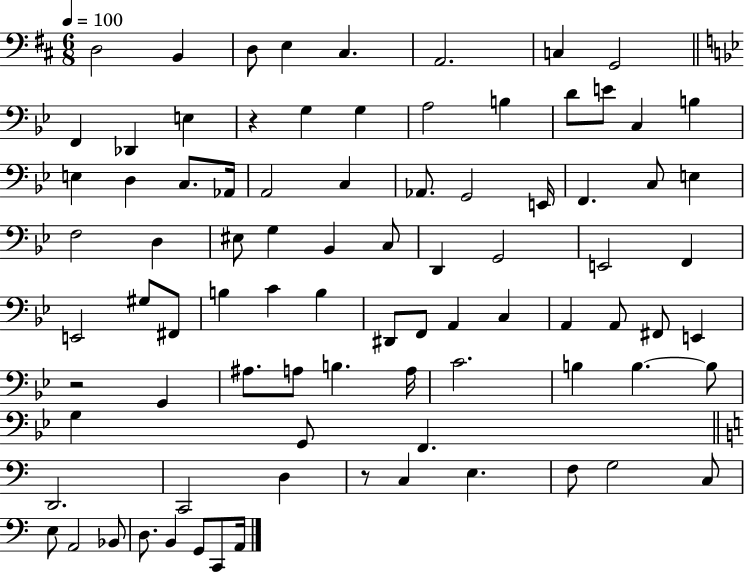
X:1
T:
M:6/8
L:1/8
Q:1/4=100
K:D clef=bass
D,4 B,,2 | D, E,2 C,3 | A,,6 | =C,2 G,,4 ||
K:Gm clef=bass
F,,2 _D,,2 =E,2 | z2 G,2 G,2 | A,4 =B,2 | D =E C,2 =B,2 |
=E,2 D,2 C,3/2 _A,,/2 | A,,4 C,2 | _A,,3/2 G,,4 =E,,/2 | F,,3 C, =E,2 |
F,4 D,2 | ^E, G,2 B,,2 C, | D,,2 G,,4 | =E,,4 F,,2 |
=E,,4 ^G, ^F,, | =B,2 C2 =B,2 | ^D,, F,, A,,2 C,2 | A,,2 A,, ^F,, =E,,2 |
z4 G,,2 | ^A,3/2 =A, =B,3 =A,/2 | C6 | =B,2 =B,3- =B, |
G,2 G,, F,,3 ||
K:Am clef=bass
D,,6 | C,,4 D,2 | z C,2 E,3 | F, G,4 C, |
E, A,,4 _B,, | D,3/2 B,,2 G,, C,, A,,/2 |]